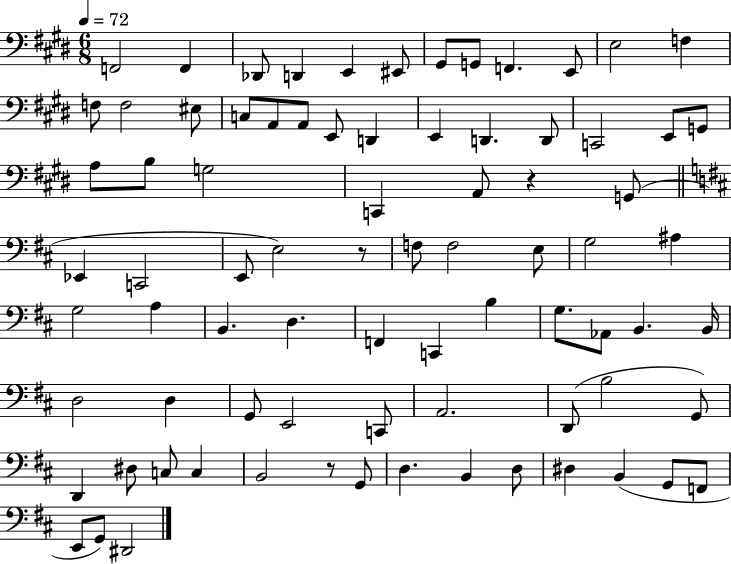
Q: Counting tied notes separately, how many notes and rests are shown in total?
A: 80